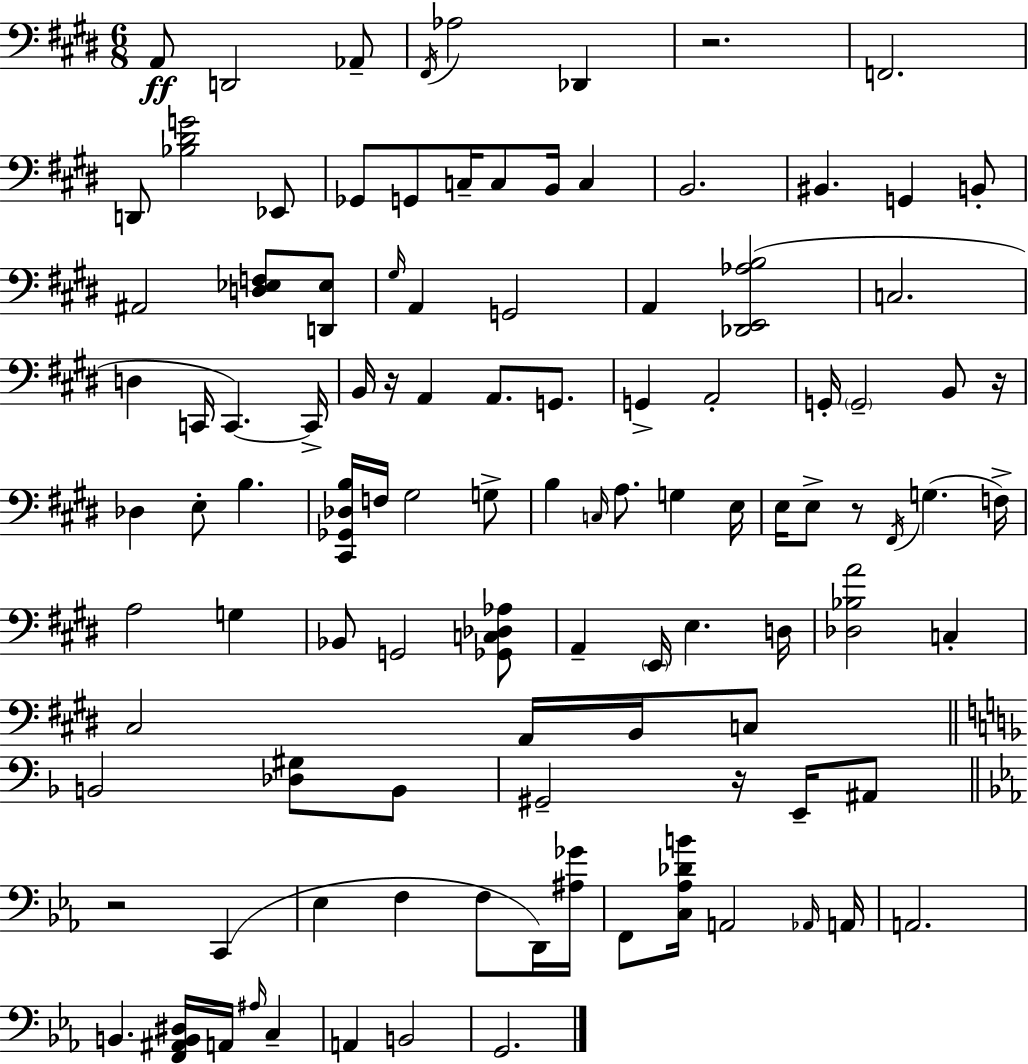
A2/e D2/h Ab2/e {F#2/s} Ab3/h Db2/q R/h. F2/h. D2/e [Bb3,D#4,G4]/h Eb2/e Gb2/e G2/e C3/s C3/e B2/s C3/q B2/h. B#2/q. G2/q B2/e A#2/h [D3,Eb3,F3]/e [D2,Eb3]/e {G#3/s} A2/q G2/h A2/q [Db2,E2,Ab3,B3]/h C3/h. D3/q C2/s C2/q. C2/s B2/s R/s A2/q A2/e. G2/e. G2/q A2/h G2/s G2/h B2/e R/s Db3/q E3/e B3/q. [C#2,Gb2,Db3,B3]/s F3/s G#3/h G3/e B3/q {C3/s} A3/e. G3/q E3/s E3/s E3/e R/e {F#2/s} G3/q. F3/s A3/h G3/q Bb2/e G2/h [Gb2,C3,Db3,Ab3]/e A2/q E2/s E3/q. D3/s [Db3,Bb3,A4]/h C3/q C#3/h A2/s B2/s C3/e B2/h [Db3,G#3]/e B2/e G#2/h R/s E2/s A#2/e R/h C2/q Eb3/q F3/q F3/e D2/s [A#3,Gb4]/s F2/e [C3,Ab3,Db4,B4]/s A2/h {Ab2/s} A2/s A2/h. B2/q. [F2,A#2,B2,D#3]/s A2/s {A#3/s} C3/q A2/q B2/h G2/h.